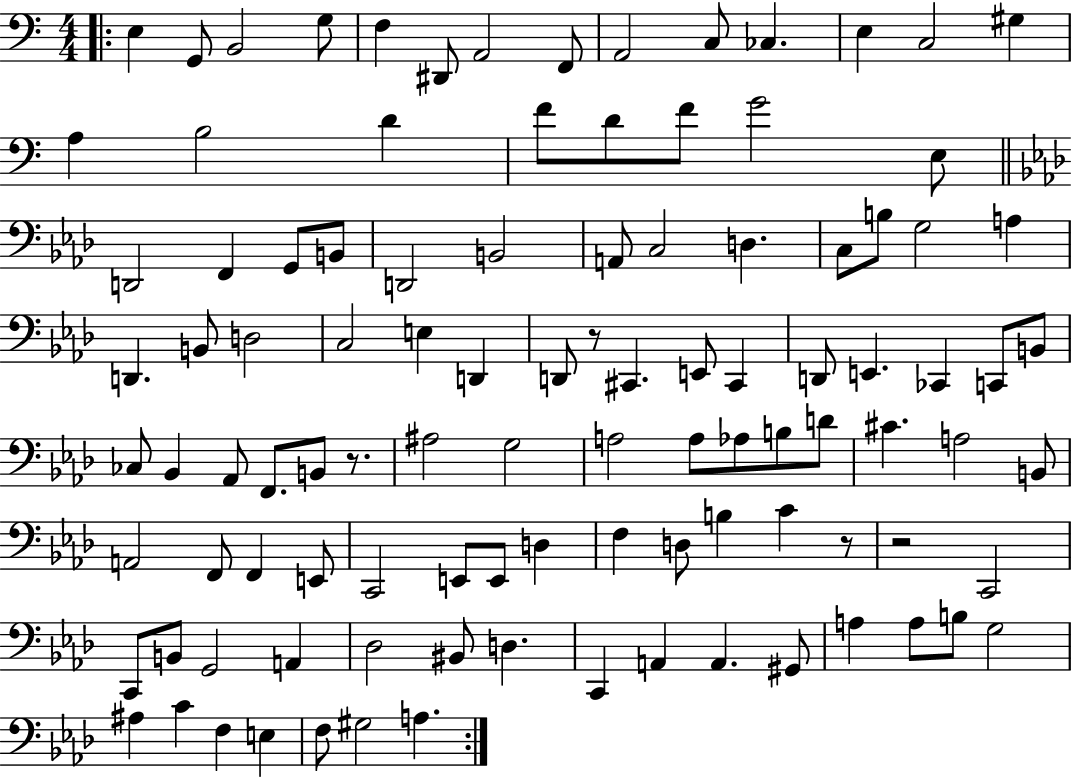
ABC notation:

X:1
T:
M:4/4
L:1/8
K:C clef=bass
|: E,2 G,, B,,4 G, | F,2 ^D,, A,,4 F,, | A,,4 C, _C,3 | E,2 C,4 ^G,2 |
A,2 B,4 D2 | F D F G4 E, ||
K:Ab clef=bass
=D,,4 F,,2 G,, =B,, | =D,,4 =B,,4 | =A,, C,4 =D,3 | C, =B, G,4 =A,2 |
=D,,3 =B,, =D,4 | C,4 =E,2 =D,,2 | =D,, z ^C,,3 =E,, ^C,,2 | =D,, =E,,3 _C,,2 =C,, =B,, |
_C, B,,2 A,, F,,3/2 =B,, z3/2 | ^A,4 G,4 | =A,4 =A, _A, =B, =D | ^C3 =A,4 =B,, |
=A,,4 F,, F,,2 =E,, | C,,4 =E,, =E,, =D,2 | F,2 =D, =B,2 C2 z | z4 C,,4 |
C,, =B,, G,,4 =A,,2 | D,4 ^B,, =D,3 | C,,2 =A,,2 =A,,3 ^G,, | =A,2 =A, =B, G,4 |
^A,2 C2 F,2 =E,2 | F, ^G,4 =A,3 :|